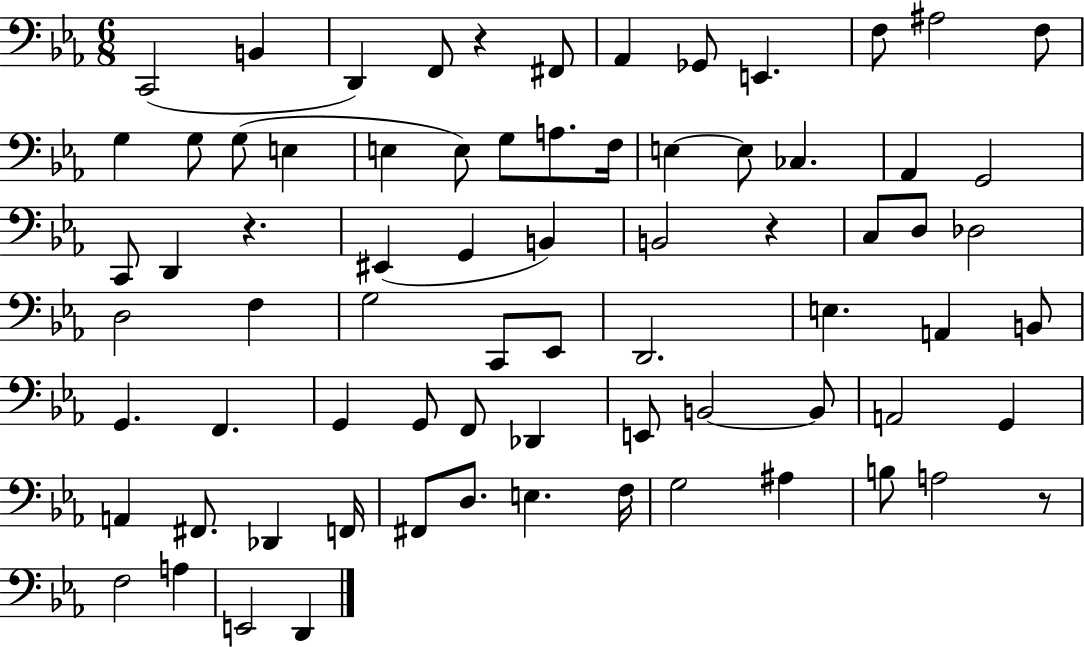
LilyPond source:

{
  \clef bass
  \numericTimeSignature
  \time 6/8
  \key ees \major
  c,2( b,4 | d,4) f,8 r4 fis,8 | aes,4 ges,8 e,4. | f8 ais2 f8 | \break g4 g8 g8( e4 | e4 e8) g8 a8. f16 | e4~ e8 ces4. | aes,4 g,2 | \break c,8 d,4 r4. | eis,4( g,4 b,4) | b,2 r4 | c8 d8 des2 | \break d2 f4 | g2 c,8 ees,8 | d,2. | e4. a,4 b,8 | \break g,4. f,4. | g,4 g,8 f,8 des,4 | e,8 b,2~ b,8 | a,2 g,4 | \break a,4 fis,8. des,4 f,16 | fis,8 d8. e4. f16 | g2 ais4 | b8 a2 r8 | \break f2 a4 | e,2 d,4 | \bar "|."
}